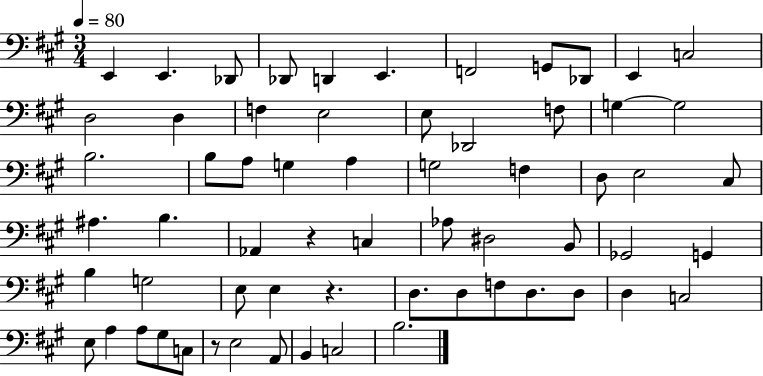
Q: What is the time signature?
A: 3/4